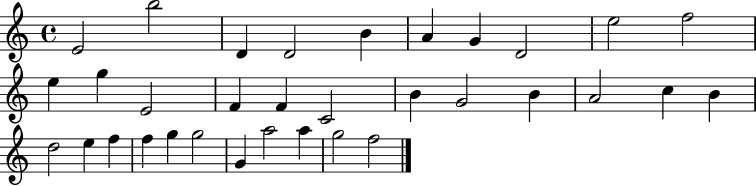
X:1
T:
M:C
L:1/8
K:C
E4 b4 | D2 D4 B2 | A2 G2 D4 | e4 f4 |
e2 g2 E4 | F2 F2 C4 | B2 G4 B2 | A4 c2 B2 |
d4 e2 f2 | f2 g2 g4 | G2 a4 a2 | g4 f4 |]